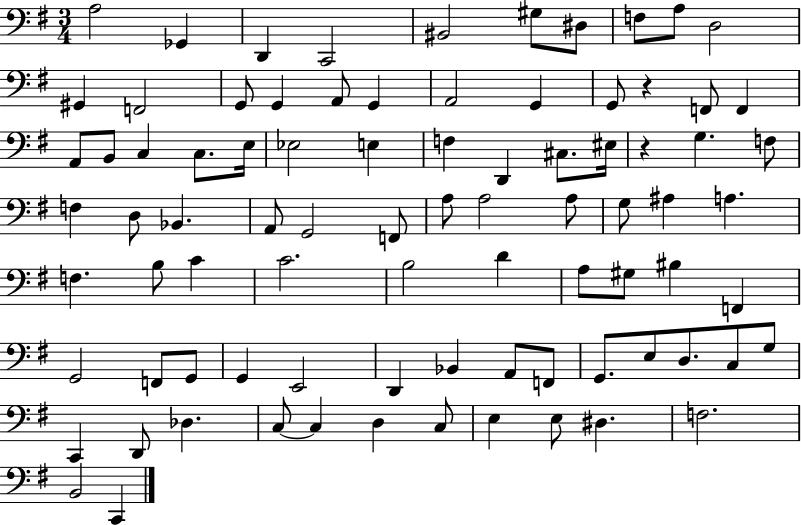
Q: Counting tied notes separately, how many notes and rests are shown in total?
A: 85